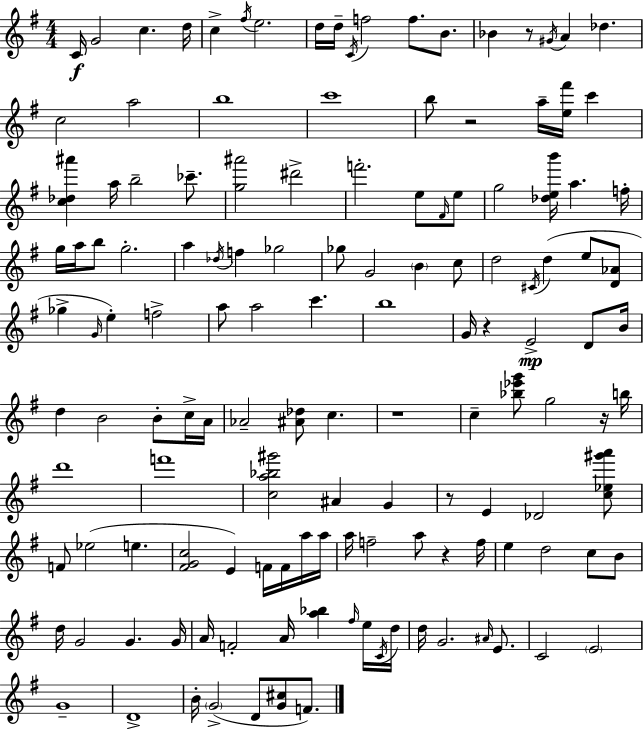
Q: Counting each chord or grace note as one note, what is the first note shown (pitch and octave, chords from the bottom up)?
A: C4